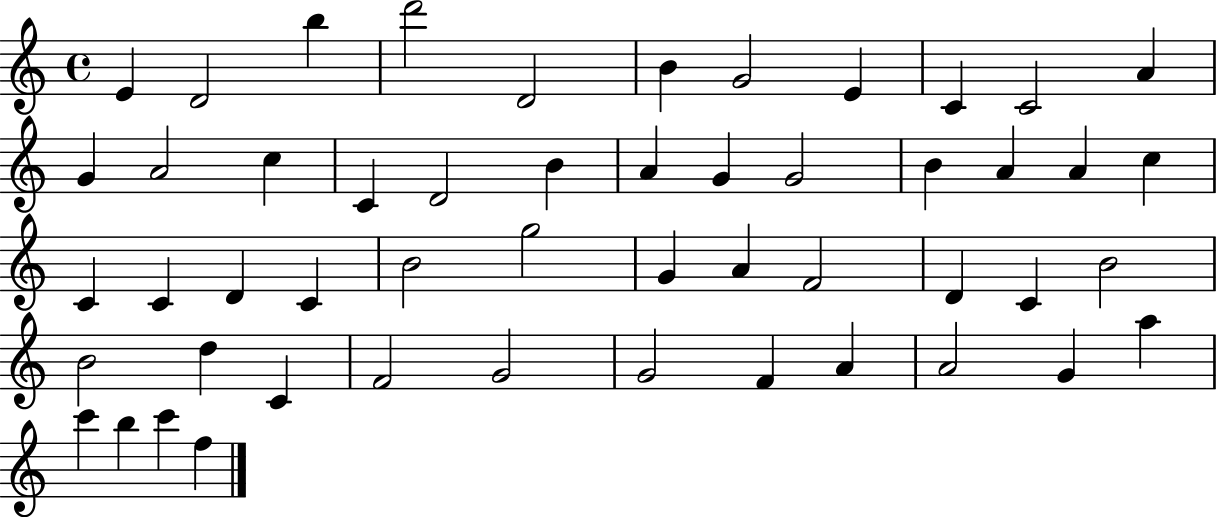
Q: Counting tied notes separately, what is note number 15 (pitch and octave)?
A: C4